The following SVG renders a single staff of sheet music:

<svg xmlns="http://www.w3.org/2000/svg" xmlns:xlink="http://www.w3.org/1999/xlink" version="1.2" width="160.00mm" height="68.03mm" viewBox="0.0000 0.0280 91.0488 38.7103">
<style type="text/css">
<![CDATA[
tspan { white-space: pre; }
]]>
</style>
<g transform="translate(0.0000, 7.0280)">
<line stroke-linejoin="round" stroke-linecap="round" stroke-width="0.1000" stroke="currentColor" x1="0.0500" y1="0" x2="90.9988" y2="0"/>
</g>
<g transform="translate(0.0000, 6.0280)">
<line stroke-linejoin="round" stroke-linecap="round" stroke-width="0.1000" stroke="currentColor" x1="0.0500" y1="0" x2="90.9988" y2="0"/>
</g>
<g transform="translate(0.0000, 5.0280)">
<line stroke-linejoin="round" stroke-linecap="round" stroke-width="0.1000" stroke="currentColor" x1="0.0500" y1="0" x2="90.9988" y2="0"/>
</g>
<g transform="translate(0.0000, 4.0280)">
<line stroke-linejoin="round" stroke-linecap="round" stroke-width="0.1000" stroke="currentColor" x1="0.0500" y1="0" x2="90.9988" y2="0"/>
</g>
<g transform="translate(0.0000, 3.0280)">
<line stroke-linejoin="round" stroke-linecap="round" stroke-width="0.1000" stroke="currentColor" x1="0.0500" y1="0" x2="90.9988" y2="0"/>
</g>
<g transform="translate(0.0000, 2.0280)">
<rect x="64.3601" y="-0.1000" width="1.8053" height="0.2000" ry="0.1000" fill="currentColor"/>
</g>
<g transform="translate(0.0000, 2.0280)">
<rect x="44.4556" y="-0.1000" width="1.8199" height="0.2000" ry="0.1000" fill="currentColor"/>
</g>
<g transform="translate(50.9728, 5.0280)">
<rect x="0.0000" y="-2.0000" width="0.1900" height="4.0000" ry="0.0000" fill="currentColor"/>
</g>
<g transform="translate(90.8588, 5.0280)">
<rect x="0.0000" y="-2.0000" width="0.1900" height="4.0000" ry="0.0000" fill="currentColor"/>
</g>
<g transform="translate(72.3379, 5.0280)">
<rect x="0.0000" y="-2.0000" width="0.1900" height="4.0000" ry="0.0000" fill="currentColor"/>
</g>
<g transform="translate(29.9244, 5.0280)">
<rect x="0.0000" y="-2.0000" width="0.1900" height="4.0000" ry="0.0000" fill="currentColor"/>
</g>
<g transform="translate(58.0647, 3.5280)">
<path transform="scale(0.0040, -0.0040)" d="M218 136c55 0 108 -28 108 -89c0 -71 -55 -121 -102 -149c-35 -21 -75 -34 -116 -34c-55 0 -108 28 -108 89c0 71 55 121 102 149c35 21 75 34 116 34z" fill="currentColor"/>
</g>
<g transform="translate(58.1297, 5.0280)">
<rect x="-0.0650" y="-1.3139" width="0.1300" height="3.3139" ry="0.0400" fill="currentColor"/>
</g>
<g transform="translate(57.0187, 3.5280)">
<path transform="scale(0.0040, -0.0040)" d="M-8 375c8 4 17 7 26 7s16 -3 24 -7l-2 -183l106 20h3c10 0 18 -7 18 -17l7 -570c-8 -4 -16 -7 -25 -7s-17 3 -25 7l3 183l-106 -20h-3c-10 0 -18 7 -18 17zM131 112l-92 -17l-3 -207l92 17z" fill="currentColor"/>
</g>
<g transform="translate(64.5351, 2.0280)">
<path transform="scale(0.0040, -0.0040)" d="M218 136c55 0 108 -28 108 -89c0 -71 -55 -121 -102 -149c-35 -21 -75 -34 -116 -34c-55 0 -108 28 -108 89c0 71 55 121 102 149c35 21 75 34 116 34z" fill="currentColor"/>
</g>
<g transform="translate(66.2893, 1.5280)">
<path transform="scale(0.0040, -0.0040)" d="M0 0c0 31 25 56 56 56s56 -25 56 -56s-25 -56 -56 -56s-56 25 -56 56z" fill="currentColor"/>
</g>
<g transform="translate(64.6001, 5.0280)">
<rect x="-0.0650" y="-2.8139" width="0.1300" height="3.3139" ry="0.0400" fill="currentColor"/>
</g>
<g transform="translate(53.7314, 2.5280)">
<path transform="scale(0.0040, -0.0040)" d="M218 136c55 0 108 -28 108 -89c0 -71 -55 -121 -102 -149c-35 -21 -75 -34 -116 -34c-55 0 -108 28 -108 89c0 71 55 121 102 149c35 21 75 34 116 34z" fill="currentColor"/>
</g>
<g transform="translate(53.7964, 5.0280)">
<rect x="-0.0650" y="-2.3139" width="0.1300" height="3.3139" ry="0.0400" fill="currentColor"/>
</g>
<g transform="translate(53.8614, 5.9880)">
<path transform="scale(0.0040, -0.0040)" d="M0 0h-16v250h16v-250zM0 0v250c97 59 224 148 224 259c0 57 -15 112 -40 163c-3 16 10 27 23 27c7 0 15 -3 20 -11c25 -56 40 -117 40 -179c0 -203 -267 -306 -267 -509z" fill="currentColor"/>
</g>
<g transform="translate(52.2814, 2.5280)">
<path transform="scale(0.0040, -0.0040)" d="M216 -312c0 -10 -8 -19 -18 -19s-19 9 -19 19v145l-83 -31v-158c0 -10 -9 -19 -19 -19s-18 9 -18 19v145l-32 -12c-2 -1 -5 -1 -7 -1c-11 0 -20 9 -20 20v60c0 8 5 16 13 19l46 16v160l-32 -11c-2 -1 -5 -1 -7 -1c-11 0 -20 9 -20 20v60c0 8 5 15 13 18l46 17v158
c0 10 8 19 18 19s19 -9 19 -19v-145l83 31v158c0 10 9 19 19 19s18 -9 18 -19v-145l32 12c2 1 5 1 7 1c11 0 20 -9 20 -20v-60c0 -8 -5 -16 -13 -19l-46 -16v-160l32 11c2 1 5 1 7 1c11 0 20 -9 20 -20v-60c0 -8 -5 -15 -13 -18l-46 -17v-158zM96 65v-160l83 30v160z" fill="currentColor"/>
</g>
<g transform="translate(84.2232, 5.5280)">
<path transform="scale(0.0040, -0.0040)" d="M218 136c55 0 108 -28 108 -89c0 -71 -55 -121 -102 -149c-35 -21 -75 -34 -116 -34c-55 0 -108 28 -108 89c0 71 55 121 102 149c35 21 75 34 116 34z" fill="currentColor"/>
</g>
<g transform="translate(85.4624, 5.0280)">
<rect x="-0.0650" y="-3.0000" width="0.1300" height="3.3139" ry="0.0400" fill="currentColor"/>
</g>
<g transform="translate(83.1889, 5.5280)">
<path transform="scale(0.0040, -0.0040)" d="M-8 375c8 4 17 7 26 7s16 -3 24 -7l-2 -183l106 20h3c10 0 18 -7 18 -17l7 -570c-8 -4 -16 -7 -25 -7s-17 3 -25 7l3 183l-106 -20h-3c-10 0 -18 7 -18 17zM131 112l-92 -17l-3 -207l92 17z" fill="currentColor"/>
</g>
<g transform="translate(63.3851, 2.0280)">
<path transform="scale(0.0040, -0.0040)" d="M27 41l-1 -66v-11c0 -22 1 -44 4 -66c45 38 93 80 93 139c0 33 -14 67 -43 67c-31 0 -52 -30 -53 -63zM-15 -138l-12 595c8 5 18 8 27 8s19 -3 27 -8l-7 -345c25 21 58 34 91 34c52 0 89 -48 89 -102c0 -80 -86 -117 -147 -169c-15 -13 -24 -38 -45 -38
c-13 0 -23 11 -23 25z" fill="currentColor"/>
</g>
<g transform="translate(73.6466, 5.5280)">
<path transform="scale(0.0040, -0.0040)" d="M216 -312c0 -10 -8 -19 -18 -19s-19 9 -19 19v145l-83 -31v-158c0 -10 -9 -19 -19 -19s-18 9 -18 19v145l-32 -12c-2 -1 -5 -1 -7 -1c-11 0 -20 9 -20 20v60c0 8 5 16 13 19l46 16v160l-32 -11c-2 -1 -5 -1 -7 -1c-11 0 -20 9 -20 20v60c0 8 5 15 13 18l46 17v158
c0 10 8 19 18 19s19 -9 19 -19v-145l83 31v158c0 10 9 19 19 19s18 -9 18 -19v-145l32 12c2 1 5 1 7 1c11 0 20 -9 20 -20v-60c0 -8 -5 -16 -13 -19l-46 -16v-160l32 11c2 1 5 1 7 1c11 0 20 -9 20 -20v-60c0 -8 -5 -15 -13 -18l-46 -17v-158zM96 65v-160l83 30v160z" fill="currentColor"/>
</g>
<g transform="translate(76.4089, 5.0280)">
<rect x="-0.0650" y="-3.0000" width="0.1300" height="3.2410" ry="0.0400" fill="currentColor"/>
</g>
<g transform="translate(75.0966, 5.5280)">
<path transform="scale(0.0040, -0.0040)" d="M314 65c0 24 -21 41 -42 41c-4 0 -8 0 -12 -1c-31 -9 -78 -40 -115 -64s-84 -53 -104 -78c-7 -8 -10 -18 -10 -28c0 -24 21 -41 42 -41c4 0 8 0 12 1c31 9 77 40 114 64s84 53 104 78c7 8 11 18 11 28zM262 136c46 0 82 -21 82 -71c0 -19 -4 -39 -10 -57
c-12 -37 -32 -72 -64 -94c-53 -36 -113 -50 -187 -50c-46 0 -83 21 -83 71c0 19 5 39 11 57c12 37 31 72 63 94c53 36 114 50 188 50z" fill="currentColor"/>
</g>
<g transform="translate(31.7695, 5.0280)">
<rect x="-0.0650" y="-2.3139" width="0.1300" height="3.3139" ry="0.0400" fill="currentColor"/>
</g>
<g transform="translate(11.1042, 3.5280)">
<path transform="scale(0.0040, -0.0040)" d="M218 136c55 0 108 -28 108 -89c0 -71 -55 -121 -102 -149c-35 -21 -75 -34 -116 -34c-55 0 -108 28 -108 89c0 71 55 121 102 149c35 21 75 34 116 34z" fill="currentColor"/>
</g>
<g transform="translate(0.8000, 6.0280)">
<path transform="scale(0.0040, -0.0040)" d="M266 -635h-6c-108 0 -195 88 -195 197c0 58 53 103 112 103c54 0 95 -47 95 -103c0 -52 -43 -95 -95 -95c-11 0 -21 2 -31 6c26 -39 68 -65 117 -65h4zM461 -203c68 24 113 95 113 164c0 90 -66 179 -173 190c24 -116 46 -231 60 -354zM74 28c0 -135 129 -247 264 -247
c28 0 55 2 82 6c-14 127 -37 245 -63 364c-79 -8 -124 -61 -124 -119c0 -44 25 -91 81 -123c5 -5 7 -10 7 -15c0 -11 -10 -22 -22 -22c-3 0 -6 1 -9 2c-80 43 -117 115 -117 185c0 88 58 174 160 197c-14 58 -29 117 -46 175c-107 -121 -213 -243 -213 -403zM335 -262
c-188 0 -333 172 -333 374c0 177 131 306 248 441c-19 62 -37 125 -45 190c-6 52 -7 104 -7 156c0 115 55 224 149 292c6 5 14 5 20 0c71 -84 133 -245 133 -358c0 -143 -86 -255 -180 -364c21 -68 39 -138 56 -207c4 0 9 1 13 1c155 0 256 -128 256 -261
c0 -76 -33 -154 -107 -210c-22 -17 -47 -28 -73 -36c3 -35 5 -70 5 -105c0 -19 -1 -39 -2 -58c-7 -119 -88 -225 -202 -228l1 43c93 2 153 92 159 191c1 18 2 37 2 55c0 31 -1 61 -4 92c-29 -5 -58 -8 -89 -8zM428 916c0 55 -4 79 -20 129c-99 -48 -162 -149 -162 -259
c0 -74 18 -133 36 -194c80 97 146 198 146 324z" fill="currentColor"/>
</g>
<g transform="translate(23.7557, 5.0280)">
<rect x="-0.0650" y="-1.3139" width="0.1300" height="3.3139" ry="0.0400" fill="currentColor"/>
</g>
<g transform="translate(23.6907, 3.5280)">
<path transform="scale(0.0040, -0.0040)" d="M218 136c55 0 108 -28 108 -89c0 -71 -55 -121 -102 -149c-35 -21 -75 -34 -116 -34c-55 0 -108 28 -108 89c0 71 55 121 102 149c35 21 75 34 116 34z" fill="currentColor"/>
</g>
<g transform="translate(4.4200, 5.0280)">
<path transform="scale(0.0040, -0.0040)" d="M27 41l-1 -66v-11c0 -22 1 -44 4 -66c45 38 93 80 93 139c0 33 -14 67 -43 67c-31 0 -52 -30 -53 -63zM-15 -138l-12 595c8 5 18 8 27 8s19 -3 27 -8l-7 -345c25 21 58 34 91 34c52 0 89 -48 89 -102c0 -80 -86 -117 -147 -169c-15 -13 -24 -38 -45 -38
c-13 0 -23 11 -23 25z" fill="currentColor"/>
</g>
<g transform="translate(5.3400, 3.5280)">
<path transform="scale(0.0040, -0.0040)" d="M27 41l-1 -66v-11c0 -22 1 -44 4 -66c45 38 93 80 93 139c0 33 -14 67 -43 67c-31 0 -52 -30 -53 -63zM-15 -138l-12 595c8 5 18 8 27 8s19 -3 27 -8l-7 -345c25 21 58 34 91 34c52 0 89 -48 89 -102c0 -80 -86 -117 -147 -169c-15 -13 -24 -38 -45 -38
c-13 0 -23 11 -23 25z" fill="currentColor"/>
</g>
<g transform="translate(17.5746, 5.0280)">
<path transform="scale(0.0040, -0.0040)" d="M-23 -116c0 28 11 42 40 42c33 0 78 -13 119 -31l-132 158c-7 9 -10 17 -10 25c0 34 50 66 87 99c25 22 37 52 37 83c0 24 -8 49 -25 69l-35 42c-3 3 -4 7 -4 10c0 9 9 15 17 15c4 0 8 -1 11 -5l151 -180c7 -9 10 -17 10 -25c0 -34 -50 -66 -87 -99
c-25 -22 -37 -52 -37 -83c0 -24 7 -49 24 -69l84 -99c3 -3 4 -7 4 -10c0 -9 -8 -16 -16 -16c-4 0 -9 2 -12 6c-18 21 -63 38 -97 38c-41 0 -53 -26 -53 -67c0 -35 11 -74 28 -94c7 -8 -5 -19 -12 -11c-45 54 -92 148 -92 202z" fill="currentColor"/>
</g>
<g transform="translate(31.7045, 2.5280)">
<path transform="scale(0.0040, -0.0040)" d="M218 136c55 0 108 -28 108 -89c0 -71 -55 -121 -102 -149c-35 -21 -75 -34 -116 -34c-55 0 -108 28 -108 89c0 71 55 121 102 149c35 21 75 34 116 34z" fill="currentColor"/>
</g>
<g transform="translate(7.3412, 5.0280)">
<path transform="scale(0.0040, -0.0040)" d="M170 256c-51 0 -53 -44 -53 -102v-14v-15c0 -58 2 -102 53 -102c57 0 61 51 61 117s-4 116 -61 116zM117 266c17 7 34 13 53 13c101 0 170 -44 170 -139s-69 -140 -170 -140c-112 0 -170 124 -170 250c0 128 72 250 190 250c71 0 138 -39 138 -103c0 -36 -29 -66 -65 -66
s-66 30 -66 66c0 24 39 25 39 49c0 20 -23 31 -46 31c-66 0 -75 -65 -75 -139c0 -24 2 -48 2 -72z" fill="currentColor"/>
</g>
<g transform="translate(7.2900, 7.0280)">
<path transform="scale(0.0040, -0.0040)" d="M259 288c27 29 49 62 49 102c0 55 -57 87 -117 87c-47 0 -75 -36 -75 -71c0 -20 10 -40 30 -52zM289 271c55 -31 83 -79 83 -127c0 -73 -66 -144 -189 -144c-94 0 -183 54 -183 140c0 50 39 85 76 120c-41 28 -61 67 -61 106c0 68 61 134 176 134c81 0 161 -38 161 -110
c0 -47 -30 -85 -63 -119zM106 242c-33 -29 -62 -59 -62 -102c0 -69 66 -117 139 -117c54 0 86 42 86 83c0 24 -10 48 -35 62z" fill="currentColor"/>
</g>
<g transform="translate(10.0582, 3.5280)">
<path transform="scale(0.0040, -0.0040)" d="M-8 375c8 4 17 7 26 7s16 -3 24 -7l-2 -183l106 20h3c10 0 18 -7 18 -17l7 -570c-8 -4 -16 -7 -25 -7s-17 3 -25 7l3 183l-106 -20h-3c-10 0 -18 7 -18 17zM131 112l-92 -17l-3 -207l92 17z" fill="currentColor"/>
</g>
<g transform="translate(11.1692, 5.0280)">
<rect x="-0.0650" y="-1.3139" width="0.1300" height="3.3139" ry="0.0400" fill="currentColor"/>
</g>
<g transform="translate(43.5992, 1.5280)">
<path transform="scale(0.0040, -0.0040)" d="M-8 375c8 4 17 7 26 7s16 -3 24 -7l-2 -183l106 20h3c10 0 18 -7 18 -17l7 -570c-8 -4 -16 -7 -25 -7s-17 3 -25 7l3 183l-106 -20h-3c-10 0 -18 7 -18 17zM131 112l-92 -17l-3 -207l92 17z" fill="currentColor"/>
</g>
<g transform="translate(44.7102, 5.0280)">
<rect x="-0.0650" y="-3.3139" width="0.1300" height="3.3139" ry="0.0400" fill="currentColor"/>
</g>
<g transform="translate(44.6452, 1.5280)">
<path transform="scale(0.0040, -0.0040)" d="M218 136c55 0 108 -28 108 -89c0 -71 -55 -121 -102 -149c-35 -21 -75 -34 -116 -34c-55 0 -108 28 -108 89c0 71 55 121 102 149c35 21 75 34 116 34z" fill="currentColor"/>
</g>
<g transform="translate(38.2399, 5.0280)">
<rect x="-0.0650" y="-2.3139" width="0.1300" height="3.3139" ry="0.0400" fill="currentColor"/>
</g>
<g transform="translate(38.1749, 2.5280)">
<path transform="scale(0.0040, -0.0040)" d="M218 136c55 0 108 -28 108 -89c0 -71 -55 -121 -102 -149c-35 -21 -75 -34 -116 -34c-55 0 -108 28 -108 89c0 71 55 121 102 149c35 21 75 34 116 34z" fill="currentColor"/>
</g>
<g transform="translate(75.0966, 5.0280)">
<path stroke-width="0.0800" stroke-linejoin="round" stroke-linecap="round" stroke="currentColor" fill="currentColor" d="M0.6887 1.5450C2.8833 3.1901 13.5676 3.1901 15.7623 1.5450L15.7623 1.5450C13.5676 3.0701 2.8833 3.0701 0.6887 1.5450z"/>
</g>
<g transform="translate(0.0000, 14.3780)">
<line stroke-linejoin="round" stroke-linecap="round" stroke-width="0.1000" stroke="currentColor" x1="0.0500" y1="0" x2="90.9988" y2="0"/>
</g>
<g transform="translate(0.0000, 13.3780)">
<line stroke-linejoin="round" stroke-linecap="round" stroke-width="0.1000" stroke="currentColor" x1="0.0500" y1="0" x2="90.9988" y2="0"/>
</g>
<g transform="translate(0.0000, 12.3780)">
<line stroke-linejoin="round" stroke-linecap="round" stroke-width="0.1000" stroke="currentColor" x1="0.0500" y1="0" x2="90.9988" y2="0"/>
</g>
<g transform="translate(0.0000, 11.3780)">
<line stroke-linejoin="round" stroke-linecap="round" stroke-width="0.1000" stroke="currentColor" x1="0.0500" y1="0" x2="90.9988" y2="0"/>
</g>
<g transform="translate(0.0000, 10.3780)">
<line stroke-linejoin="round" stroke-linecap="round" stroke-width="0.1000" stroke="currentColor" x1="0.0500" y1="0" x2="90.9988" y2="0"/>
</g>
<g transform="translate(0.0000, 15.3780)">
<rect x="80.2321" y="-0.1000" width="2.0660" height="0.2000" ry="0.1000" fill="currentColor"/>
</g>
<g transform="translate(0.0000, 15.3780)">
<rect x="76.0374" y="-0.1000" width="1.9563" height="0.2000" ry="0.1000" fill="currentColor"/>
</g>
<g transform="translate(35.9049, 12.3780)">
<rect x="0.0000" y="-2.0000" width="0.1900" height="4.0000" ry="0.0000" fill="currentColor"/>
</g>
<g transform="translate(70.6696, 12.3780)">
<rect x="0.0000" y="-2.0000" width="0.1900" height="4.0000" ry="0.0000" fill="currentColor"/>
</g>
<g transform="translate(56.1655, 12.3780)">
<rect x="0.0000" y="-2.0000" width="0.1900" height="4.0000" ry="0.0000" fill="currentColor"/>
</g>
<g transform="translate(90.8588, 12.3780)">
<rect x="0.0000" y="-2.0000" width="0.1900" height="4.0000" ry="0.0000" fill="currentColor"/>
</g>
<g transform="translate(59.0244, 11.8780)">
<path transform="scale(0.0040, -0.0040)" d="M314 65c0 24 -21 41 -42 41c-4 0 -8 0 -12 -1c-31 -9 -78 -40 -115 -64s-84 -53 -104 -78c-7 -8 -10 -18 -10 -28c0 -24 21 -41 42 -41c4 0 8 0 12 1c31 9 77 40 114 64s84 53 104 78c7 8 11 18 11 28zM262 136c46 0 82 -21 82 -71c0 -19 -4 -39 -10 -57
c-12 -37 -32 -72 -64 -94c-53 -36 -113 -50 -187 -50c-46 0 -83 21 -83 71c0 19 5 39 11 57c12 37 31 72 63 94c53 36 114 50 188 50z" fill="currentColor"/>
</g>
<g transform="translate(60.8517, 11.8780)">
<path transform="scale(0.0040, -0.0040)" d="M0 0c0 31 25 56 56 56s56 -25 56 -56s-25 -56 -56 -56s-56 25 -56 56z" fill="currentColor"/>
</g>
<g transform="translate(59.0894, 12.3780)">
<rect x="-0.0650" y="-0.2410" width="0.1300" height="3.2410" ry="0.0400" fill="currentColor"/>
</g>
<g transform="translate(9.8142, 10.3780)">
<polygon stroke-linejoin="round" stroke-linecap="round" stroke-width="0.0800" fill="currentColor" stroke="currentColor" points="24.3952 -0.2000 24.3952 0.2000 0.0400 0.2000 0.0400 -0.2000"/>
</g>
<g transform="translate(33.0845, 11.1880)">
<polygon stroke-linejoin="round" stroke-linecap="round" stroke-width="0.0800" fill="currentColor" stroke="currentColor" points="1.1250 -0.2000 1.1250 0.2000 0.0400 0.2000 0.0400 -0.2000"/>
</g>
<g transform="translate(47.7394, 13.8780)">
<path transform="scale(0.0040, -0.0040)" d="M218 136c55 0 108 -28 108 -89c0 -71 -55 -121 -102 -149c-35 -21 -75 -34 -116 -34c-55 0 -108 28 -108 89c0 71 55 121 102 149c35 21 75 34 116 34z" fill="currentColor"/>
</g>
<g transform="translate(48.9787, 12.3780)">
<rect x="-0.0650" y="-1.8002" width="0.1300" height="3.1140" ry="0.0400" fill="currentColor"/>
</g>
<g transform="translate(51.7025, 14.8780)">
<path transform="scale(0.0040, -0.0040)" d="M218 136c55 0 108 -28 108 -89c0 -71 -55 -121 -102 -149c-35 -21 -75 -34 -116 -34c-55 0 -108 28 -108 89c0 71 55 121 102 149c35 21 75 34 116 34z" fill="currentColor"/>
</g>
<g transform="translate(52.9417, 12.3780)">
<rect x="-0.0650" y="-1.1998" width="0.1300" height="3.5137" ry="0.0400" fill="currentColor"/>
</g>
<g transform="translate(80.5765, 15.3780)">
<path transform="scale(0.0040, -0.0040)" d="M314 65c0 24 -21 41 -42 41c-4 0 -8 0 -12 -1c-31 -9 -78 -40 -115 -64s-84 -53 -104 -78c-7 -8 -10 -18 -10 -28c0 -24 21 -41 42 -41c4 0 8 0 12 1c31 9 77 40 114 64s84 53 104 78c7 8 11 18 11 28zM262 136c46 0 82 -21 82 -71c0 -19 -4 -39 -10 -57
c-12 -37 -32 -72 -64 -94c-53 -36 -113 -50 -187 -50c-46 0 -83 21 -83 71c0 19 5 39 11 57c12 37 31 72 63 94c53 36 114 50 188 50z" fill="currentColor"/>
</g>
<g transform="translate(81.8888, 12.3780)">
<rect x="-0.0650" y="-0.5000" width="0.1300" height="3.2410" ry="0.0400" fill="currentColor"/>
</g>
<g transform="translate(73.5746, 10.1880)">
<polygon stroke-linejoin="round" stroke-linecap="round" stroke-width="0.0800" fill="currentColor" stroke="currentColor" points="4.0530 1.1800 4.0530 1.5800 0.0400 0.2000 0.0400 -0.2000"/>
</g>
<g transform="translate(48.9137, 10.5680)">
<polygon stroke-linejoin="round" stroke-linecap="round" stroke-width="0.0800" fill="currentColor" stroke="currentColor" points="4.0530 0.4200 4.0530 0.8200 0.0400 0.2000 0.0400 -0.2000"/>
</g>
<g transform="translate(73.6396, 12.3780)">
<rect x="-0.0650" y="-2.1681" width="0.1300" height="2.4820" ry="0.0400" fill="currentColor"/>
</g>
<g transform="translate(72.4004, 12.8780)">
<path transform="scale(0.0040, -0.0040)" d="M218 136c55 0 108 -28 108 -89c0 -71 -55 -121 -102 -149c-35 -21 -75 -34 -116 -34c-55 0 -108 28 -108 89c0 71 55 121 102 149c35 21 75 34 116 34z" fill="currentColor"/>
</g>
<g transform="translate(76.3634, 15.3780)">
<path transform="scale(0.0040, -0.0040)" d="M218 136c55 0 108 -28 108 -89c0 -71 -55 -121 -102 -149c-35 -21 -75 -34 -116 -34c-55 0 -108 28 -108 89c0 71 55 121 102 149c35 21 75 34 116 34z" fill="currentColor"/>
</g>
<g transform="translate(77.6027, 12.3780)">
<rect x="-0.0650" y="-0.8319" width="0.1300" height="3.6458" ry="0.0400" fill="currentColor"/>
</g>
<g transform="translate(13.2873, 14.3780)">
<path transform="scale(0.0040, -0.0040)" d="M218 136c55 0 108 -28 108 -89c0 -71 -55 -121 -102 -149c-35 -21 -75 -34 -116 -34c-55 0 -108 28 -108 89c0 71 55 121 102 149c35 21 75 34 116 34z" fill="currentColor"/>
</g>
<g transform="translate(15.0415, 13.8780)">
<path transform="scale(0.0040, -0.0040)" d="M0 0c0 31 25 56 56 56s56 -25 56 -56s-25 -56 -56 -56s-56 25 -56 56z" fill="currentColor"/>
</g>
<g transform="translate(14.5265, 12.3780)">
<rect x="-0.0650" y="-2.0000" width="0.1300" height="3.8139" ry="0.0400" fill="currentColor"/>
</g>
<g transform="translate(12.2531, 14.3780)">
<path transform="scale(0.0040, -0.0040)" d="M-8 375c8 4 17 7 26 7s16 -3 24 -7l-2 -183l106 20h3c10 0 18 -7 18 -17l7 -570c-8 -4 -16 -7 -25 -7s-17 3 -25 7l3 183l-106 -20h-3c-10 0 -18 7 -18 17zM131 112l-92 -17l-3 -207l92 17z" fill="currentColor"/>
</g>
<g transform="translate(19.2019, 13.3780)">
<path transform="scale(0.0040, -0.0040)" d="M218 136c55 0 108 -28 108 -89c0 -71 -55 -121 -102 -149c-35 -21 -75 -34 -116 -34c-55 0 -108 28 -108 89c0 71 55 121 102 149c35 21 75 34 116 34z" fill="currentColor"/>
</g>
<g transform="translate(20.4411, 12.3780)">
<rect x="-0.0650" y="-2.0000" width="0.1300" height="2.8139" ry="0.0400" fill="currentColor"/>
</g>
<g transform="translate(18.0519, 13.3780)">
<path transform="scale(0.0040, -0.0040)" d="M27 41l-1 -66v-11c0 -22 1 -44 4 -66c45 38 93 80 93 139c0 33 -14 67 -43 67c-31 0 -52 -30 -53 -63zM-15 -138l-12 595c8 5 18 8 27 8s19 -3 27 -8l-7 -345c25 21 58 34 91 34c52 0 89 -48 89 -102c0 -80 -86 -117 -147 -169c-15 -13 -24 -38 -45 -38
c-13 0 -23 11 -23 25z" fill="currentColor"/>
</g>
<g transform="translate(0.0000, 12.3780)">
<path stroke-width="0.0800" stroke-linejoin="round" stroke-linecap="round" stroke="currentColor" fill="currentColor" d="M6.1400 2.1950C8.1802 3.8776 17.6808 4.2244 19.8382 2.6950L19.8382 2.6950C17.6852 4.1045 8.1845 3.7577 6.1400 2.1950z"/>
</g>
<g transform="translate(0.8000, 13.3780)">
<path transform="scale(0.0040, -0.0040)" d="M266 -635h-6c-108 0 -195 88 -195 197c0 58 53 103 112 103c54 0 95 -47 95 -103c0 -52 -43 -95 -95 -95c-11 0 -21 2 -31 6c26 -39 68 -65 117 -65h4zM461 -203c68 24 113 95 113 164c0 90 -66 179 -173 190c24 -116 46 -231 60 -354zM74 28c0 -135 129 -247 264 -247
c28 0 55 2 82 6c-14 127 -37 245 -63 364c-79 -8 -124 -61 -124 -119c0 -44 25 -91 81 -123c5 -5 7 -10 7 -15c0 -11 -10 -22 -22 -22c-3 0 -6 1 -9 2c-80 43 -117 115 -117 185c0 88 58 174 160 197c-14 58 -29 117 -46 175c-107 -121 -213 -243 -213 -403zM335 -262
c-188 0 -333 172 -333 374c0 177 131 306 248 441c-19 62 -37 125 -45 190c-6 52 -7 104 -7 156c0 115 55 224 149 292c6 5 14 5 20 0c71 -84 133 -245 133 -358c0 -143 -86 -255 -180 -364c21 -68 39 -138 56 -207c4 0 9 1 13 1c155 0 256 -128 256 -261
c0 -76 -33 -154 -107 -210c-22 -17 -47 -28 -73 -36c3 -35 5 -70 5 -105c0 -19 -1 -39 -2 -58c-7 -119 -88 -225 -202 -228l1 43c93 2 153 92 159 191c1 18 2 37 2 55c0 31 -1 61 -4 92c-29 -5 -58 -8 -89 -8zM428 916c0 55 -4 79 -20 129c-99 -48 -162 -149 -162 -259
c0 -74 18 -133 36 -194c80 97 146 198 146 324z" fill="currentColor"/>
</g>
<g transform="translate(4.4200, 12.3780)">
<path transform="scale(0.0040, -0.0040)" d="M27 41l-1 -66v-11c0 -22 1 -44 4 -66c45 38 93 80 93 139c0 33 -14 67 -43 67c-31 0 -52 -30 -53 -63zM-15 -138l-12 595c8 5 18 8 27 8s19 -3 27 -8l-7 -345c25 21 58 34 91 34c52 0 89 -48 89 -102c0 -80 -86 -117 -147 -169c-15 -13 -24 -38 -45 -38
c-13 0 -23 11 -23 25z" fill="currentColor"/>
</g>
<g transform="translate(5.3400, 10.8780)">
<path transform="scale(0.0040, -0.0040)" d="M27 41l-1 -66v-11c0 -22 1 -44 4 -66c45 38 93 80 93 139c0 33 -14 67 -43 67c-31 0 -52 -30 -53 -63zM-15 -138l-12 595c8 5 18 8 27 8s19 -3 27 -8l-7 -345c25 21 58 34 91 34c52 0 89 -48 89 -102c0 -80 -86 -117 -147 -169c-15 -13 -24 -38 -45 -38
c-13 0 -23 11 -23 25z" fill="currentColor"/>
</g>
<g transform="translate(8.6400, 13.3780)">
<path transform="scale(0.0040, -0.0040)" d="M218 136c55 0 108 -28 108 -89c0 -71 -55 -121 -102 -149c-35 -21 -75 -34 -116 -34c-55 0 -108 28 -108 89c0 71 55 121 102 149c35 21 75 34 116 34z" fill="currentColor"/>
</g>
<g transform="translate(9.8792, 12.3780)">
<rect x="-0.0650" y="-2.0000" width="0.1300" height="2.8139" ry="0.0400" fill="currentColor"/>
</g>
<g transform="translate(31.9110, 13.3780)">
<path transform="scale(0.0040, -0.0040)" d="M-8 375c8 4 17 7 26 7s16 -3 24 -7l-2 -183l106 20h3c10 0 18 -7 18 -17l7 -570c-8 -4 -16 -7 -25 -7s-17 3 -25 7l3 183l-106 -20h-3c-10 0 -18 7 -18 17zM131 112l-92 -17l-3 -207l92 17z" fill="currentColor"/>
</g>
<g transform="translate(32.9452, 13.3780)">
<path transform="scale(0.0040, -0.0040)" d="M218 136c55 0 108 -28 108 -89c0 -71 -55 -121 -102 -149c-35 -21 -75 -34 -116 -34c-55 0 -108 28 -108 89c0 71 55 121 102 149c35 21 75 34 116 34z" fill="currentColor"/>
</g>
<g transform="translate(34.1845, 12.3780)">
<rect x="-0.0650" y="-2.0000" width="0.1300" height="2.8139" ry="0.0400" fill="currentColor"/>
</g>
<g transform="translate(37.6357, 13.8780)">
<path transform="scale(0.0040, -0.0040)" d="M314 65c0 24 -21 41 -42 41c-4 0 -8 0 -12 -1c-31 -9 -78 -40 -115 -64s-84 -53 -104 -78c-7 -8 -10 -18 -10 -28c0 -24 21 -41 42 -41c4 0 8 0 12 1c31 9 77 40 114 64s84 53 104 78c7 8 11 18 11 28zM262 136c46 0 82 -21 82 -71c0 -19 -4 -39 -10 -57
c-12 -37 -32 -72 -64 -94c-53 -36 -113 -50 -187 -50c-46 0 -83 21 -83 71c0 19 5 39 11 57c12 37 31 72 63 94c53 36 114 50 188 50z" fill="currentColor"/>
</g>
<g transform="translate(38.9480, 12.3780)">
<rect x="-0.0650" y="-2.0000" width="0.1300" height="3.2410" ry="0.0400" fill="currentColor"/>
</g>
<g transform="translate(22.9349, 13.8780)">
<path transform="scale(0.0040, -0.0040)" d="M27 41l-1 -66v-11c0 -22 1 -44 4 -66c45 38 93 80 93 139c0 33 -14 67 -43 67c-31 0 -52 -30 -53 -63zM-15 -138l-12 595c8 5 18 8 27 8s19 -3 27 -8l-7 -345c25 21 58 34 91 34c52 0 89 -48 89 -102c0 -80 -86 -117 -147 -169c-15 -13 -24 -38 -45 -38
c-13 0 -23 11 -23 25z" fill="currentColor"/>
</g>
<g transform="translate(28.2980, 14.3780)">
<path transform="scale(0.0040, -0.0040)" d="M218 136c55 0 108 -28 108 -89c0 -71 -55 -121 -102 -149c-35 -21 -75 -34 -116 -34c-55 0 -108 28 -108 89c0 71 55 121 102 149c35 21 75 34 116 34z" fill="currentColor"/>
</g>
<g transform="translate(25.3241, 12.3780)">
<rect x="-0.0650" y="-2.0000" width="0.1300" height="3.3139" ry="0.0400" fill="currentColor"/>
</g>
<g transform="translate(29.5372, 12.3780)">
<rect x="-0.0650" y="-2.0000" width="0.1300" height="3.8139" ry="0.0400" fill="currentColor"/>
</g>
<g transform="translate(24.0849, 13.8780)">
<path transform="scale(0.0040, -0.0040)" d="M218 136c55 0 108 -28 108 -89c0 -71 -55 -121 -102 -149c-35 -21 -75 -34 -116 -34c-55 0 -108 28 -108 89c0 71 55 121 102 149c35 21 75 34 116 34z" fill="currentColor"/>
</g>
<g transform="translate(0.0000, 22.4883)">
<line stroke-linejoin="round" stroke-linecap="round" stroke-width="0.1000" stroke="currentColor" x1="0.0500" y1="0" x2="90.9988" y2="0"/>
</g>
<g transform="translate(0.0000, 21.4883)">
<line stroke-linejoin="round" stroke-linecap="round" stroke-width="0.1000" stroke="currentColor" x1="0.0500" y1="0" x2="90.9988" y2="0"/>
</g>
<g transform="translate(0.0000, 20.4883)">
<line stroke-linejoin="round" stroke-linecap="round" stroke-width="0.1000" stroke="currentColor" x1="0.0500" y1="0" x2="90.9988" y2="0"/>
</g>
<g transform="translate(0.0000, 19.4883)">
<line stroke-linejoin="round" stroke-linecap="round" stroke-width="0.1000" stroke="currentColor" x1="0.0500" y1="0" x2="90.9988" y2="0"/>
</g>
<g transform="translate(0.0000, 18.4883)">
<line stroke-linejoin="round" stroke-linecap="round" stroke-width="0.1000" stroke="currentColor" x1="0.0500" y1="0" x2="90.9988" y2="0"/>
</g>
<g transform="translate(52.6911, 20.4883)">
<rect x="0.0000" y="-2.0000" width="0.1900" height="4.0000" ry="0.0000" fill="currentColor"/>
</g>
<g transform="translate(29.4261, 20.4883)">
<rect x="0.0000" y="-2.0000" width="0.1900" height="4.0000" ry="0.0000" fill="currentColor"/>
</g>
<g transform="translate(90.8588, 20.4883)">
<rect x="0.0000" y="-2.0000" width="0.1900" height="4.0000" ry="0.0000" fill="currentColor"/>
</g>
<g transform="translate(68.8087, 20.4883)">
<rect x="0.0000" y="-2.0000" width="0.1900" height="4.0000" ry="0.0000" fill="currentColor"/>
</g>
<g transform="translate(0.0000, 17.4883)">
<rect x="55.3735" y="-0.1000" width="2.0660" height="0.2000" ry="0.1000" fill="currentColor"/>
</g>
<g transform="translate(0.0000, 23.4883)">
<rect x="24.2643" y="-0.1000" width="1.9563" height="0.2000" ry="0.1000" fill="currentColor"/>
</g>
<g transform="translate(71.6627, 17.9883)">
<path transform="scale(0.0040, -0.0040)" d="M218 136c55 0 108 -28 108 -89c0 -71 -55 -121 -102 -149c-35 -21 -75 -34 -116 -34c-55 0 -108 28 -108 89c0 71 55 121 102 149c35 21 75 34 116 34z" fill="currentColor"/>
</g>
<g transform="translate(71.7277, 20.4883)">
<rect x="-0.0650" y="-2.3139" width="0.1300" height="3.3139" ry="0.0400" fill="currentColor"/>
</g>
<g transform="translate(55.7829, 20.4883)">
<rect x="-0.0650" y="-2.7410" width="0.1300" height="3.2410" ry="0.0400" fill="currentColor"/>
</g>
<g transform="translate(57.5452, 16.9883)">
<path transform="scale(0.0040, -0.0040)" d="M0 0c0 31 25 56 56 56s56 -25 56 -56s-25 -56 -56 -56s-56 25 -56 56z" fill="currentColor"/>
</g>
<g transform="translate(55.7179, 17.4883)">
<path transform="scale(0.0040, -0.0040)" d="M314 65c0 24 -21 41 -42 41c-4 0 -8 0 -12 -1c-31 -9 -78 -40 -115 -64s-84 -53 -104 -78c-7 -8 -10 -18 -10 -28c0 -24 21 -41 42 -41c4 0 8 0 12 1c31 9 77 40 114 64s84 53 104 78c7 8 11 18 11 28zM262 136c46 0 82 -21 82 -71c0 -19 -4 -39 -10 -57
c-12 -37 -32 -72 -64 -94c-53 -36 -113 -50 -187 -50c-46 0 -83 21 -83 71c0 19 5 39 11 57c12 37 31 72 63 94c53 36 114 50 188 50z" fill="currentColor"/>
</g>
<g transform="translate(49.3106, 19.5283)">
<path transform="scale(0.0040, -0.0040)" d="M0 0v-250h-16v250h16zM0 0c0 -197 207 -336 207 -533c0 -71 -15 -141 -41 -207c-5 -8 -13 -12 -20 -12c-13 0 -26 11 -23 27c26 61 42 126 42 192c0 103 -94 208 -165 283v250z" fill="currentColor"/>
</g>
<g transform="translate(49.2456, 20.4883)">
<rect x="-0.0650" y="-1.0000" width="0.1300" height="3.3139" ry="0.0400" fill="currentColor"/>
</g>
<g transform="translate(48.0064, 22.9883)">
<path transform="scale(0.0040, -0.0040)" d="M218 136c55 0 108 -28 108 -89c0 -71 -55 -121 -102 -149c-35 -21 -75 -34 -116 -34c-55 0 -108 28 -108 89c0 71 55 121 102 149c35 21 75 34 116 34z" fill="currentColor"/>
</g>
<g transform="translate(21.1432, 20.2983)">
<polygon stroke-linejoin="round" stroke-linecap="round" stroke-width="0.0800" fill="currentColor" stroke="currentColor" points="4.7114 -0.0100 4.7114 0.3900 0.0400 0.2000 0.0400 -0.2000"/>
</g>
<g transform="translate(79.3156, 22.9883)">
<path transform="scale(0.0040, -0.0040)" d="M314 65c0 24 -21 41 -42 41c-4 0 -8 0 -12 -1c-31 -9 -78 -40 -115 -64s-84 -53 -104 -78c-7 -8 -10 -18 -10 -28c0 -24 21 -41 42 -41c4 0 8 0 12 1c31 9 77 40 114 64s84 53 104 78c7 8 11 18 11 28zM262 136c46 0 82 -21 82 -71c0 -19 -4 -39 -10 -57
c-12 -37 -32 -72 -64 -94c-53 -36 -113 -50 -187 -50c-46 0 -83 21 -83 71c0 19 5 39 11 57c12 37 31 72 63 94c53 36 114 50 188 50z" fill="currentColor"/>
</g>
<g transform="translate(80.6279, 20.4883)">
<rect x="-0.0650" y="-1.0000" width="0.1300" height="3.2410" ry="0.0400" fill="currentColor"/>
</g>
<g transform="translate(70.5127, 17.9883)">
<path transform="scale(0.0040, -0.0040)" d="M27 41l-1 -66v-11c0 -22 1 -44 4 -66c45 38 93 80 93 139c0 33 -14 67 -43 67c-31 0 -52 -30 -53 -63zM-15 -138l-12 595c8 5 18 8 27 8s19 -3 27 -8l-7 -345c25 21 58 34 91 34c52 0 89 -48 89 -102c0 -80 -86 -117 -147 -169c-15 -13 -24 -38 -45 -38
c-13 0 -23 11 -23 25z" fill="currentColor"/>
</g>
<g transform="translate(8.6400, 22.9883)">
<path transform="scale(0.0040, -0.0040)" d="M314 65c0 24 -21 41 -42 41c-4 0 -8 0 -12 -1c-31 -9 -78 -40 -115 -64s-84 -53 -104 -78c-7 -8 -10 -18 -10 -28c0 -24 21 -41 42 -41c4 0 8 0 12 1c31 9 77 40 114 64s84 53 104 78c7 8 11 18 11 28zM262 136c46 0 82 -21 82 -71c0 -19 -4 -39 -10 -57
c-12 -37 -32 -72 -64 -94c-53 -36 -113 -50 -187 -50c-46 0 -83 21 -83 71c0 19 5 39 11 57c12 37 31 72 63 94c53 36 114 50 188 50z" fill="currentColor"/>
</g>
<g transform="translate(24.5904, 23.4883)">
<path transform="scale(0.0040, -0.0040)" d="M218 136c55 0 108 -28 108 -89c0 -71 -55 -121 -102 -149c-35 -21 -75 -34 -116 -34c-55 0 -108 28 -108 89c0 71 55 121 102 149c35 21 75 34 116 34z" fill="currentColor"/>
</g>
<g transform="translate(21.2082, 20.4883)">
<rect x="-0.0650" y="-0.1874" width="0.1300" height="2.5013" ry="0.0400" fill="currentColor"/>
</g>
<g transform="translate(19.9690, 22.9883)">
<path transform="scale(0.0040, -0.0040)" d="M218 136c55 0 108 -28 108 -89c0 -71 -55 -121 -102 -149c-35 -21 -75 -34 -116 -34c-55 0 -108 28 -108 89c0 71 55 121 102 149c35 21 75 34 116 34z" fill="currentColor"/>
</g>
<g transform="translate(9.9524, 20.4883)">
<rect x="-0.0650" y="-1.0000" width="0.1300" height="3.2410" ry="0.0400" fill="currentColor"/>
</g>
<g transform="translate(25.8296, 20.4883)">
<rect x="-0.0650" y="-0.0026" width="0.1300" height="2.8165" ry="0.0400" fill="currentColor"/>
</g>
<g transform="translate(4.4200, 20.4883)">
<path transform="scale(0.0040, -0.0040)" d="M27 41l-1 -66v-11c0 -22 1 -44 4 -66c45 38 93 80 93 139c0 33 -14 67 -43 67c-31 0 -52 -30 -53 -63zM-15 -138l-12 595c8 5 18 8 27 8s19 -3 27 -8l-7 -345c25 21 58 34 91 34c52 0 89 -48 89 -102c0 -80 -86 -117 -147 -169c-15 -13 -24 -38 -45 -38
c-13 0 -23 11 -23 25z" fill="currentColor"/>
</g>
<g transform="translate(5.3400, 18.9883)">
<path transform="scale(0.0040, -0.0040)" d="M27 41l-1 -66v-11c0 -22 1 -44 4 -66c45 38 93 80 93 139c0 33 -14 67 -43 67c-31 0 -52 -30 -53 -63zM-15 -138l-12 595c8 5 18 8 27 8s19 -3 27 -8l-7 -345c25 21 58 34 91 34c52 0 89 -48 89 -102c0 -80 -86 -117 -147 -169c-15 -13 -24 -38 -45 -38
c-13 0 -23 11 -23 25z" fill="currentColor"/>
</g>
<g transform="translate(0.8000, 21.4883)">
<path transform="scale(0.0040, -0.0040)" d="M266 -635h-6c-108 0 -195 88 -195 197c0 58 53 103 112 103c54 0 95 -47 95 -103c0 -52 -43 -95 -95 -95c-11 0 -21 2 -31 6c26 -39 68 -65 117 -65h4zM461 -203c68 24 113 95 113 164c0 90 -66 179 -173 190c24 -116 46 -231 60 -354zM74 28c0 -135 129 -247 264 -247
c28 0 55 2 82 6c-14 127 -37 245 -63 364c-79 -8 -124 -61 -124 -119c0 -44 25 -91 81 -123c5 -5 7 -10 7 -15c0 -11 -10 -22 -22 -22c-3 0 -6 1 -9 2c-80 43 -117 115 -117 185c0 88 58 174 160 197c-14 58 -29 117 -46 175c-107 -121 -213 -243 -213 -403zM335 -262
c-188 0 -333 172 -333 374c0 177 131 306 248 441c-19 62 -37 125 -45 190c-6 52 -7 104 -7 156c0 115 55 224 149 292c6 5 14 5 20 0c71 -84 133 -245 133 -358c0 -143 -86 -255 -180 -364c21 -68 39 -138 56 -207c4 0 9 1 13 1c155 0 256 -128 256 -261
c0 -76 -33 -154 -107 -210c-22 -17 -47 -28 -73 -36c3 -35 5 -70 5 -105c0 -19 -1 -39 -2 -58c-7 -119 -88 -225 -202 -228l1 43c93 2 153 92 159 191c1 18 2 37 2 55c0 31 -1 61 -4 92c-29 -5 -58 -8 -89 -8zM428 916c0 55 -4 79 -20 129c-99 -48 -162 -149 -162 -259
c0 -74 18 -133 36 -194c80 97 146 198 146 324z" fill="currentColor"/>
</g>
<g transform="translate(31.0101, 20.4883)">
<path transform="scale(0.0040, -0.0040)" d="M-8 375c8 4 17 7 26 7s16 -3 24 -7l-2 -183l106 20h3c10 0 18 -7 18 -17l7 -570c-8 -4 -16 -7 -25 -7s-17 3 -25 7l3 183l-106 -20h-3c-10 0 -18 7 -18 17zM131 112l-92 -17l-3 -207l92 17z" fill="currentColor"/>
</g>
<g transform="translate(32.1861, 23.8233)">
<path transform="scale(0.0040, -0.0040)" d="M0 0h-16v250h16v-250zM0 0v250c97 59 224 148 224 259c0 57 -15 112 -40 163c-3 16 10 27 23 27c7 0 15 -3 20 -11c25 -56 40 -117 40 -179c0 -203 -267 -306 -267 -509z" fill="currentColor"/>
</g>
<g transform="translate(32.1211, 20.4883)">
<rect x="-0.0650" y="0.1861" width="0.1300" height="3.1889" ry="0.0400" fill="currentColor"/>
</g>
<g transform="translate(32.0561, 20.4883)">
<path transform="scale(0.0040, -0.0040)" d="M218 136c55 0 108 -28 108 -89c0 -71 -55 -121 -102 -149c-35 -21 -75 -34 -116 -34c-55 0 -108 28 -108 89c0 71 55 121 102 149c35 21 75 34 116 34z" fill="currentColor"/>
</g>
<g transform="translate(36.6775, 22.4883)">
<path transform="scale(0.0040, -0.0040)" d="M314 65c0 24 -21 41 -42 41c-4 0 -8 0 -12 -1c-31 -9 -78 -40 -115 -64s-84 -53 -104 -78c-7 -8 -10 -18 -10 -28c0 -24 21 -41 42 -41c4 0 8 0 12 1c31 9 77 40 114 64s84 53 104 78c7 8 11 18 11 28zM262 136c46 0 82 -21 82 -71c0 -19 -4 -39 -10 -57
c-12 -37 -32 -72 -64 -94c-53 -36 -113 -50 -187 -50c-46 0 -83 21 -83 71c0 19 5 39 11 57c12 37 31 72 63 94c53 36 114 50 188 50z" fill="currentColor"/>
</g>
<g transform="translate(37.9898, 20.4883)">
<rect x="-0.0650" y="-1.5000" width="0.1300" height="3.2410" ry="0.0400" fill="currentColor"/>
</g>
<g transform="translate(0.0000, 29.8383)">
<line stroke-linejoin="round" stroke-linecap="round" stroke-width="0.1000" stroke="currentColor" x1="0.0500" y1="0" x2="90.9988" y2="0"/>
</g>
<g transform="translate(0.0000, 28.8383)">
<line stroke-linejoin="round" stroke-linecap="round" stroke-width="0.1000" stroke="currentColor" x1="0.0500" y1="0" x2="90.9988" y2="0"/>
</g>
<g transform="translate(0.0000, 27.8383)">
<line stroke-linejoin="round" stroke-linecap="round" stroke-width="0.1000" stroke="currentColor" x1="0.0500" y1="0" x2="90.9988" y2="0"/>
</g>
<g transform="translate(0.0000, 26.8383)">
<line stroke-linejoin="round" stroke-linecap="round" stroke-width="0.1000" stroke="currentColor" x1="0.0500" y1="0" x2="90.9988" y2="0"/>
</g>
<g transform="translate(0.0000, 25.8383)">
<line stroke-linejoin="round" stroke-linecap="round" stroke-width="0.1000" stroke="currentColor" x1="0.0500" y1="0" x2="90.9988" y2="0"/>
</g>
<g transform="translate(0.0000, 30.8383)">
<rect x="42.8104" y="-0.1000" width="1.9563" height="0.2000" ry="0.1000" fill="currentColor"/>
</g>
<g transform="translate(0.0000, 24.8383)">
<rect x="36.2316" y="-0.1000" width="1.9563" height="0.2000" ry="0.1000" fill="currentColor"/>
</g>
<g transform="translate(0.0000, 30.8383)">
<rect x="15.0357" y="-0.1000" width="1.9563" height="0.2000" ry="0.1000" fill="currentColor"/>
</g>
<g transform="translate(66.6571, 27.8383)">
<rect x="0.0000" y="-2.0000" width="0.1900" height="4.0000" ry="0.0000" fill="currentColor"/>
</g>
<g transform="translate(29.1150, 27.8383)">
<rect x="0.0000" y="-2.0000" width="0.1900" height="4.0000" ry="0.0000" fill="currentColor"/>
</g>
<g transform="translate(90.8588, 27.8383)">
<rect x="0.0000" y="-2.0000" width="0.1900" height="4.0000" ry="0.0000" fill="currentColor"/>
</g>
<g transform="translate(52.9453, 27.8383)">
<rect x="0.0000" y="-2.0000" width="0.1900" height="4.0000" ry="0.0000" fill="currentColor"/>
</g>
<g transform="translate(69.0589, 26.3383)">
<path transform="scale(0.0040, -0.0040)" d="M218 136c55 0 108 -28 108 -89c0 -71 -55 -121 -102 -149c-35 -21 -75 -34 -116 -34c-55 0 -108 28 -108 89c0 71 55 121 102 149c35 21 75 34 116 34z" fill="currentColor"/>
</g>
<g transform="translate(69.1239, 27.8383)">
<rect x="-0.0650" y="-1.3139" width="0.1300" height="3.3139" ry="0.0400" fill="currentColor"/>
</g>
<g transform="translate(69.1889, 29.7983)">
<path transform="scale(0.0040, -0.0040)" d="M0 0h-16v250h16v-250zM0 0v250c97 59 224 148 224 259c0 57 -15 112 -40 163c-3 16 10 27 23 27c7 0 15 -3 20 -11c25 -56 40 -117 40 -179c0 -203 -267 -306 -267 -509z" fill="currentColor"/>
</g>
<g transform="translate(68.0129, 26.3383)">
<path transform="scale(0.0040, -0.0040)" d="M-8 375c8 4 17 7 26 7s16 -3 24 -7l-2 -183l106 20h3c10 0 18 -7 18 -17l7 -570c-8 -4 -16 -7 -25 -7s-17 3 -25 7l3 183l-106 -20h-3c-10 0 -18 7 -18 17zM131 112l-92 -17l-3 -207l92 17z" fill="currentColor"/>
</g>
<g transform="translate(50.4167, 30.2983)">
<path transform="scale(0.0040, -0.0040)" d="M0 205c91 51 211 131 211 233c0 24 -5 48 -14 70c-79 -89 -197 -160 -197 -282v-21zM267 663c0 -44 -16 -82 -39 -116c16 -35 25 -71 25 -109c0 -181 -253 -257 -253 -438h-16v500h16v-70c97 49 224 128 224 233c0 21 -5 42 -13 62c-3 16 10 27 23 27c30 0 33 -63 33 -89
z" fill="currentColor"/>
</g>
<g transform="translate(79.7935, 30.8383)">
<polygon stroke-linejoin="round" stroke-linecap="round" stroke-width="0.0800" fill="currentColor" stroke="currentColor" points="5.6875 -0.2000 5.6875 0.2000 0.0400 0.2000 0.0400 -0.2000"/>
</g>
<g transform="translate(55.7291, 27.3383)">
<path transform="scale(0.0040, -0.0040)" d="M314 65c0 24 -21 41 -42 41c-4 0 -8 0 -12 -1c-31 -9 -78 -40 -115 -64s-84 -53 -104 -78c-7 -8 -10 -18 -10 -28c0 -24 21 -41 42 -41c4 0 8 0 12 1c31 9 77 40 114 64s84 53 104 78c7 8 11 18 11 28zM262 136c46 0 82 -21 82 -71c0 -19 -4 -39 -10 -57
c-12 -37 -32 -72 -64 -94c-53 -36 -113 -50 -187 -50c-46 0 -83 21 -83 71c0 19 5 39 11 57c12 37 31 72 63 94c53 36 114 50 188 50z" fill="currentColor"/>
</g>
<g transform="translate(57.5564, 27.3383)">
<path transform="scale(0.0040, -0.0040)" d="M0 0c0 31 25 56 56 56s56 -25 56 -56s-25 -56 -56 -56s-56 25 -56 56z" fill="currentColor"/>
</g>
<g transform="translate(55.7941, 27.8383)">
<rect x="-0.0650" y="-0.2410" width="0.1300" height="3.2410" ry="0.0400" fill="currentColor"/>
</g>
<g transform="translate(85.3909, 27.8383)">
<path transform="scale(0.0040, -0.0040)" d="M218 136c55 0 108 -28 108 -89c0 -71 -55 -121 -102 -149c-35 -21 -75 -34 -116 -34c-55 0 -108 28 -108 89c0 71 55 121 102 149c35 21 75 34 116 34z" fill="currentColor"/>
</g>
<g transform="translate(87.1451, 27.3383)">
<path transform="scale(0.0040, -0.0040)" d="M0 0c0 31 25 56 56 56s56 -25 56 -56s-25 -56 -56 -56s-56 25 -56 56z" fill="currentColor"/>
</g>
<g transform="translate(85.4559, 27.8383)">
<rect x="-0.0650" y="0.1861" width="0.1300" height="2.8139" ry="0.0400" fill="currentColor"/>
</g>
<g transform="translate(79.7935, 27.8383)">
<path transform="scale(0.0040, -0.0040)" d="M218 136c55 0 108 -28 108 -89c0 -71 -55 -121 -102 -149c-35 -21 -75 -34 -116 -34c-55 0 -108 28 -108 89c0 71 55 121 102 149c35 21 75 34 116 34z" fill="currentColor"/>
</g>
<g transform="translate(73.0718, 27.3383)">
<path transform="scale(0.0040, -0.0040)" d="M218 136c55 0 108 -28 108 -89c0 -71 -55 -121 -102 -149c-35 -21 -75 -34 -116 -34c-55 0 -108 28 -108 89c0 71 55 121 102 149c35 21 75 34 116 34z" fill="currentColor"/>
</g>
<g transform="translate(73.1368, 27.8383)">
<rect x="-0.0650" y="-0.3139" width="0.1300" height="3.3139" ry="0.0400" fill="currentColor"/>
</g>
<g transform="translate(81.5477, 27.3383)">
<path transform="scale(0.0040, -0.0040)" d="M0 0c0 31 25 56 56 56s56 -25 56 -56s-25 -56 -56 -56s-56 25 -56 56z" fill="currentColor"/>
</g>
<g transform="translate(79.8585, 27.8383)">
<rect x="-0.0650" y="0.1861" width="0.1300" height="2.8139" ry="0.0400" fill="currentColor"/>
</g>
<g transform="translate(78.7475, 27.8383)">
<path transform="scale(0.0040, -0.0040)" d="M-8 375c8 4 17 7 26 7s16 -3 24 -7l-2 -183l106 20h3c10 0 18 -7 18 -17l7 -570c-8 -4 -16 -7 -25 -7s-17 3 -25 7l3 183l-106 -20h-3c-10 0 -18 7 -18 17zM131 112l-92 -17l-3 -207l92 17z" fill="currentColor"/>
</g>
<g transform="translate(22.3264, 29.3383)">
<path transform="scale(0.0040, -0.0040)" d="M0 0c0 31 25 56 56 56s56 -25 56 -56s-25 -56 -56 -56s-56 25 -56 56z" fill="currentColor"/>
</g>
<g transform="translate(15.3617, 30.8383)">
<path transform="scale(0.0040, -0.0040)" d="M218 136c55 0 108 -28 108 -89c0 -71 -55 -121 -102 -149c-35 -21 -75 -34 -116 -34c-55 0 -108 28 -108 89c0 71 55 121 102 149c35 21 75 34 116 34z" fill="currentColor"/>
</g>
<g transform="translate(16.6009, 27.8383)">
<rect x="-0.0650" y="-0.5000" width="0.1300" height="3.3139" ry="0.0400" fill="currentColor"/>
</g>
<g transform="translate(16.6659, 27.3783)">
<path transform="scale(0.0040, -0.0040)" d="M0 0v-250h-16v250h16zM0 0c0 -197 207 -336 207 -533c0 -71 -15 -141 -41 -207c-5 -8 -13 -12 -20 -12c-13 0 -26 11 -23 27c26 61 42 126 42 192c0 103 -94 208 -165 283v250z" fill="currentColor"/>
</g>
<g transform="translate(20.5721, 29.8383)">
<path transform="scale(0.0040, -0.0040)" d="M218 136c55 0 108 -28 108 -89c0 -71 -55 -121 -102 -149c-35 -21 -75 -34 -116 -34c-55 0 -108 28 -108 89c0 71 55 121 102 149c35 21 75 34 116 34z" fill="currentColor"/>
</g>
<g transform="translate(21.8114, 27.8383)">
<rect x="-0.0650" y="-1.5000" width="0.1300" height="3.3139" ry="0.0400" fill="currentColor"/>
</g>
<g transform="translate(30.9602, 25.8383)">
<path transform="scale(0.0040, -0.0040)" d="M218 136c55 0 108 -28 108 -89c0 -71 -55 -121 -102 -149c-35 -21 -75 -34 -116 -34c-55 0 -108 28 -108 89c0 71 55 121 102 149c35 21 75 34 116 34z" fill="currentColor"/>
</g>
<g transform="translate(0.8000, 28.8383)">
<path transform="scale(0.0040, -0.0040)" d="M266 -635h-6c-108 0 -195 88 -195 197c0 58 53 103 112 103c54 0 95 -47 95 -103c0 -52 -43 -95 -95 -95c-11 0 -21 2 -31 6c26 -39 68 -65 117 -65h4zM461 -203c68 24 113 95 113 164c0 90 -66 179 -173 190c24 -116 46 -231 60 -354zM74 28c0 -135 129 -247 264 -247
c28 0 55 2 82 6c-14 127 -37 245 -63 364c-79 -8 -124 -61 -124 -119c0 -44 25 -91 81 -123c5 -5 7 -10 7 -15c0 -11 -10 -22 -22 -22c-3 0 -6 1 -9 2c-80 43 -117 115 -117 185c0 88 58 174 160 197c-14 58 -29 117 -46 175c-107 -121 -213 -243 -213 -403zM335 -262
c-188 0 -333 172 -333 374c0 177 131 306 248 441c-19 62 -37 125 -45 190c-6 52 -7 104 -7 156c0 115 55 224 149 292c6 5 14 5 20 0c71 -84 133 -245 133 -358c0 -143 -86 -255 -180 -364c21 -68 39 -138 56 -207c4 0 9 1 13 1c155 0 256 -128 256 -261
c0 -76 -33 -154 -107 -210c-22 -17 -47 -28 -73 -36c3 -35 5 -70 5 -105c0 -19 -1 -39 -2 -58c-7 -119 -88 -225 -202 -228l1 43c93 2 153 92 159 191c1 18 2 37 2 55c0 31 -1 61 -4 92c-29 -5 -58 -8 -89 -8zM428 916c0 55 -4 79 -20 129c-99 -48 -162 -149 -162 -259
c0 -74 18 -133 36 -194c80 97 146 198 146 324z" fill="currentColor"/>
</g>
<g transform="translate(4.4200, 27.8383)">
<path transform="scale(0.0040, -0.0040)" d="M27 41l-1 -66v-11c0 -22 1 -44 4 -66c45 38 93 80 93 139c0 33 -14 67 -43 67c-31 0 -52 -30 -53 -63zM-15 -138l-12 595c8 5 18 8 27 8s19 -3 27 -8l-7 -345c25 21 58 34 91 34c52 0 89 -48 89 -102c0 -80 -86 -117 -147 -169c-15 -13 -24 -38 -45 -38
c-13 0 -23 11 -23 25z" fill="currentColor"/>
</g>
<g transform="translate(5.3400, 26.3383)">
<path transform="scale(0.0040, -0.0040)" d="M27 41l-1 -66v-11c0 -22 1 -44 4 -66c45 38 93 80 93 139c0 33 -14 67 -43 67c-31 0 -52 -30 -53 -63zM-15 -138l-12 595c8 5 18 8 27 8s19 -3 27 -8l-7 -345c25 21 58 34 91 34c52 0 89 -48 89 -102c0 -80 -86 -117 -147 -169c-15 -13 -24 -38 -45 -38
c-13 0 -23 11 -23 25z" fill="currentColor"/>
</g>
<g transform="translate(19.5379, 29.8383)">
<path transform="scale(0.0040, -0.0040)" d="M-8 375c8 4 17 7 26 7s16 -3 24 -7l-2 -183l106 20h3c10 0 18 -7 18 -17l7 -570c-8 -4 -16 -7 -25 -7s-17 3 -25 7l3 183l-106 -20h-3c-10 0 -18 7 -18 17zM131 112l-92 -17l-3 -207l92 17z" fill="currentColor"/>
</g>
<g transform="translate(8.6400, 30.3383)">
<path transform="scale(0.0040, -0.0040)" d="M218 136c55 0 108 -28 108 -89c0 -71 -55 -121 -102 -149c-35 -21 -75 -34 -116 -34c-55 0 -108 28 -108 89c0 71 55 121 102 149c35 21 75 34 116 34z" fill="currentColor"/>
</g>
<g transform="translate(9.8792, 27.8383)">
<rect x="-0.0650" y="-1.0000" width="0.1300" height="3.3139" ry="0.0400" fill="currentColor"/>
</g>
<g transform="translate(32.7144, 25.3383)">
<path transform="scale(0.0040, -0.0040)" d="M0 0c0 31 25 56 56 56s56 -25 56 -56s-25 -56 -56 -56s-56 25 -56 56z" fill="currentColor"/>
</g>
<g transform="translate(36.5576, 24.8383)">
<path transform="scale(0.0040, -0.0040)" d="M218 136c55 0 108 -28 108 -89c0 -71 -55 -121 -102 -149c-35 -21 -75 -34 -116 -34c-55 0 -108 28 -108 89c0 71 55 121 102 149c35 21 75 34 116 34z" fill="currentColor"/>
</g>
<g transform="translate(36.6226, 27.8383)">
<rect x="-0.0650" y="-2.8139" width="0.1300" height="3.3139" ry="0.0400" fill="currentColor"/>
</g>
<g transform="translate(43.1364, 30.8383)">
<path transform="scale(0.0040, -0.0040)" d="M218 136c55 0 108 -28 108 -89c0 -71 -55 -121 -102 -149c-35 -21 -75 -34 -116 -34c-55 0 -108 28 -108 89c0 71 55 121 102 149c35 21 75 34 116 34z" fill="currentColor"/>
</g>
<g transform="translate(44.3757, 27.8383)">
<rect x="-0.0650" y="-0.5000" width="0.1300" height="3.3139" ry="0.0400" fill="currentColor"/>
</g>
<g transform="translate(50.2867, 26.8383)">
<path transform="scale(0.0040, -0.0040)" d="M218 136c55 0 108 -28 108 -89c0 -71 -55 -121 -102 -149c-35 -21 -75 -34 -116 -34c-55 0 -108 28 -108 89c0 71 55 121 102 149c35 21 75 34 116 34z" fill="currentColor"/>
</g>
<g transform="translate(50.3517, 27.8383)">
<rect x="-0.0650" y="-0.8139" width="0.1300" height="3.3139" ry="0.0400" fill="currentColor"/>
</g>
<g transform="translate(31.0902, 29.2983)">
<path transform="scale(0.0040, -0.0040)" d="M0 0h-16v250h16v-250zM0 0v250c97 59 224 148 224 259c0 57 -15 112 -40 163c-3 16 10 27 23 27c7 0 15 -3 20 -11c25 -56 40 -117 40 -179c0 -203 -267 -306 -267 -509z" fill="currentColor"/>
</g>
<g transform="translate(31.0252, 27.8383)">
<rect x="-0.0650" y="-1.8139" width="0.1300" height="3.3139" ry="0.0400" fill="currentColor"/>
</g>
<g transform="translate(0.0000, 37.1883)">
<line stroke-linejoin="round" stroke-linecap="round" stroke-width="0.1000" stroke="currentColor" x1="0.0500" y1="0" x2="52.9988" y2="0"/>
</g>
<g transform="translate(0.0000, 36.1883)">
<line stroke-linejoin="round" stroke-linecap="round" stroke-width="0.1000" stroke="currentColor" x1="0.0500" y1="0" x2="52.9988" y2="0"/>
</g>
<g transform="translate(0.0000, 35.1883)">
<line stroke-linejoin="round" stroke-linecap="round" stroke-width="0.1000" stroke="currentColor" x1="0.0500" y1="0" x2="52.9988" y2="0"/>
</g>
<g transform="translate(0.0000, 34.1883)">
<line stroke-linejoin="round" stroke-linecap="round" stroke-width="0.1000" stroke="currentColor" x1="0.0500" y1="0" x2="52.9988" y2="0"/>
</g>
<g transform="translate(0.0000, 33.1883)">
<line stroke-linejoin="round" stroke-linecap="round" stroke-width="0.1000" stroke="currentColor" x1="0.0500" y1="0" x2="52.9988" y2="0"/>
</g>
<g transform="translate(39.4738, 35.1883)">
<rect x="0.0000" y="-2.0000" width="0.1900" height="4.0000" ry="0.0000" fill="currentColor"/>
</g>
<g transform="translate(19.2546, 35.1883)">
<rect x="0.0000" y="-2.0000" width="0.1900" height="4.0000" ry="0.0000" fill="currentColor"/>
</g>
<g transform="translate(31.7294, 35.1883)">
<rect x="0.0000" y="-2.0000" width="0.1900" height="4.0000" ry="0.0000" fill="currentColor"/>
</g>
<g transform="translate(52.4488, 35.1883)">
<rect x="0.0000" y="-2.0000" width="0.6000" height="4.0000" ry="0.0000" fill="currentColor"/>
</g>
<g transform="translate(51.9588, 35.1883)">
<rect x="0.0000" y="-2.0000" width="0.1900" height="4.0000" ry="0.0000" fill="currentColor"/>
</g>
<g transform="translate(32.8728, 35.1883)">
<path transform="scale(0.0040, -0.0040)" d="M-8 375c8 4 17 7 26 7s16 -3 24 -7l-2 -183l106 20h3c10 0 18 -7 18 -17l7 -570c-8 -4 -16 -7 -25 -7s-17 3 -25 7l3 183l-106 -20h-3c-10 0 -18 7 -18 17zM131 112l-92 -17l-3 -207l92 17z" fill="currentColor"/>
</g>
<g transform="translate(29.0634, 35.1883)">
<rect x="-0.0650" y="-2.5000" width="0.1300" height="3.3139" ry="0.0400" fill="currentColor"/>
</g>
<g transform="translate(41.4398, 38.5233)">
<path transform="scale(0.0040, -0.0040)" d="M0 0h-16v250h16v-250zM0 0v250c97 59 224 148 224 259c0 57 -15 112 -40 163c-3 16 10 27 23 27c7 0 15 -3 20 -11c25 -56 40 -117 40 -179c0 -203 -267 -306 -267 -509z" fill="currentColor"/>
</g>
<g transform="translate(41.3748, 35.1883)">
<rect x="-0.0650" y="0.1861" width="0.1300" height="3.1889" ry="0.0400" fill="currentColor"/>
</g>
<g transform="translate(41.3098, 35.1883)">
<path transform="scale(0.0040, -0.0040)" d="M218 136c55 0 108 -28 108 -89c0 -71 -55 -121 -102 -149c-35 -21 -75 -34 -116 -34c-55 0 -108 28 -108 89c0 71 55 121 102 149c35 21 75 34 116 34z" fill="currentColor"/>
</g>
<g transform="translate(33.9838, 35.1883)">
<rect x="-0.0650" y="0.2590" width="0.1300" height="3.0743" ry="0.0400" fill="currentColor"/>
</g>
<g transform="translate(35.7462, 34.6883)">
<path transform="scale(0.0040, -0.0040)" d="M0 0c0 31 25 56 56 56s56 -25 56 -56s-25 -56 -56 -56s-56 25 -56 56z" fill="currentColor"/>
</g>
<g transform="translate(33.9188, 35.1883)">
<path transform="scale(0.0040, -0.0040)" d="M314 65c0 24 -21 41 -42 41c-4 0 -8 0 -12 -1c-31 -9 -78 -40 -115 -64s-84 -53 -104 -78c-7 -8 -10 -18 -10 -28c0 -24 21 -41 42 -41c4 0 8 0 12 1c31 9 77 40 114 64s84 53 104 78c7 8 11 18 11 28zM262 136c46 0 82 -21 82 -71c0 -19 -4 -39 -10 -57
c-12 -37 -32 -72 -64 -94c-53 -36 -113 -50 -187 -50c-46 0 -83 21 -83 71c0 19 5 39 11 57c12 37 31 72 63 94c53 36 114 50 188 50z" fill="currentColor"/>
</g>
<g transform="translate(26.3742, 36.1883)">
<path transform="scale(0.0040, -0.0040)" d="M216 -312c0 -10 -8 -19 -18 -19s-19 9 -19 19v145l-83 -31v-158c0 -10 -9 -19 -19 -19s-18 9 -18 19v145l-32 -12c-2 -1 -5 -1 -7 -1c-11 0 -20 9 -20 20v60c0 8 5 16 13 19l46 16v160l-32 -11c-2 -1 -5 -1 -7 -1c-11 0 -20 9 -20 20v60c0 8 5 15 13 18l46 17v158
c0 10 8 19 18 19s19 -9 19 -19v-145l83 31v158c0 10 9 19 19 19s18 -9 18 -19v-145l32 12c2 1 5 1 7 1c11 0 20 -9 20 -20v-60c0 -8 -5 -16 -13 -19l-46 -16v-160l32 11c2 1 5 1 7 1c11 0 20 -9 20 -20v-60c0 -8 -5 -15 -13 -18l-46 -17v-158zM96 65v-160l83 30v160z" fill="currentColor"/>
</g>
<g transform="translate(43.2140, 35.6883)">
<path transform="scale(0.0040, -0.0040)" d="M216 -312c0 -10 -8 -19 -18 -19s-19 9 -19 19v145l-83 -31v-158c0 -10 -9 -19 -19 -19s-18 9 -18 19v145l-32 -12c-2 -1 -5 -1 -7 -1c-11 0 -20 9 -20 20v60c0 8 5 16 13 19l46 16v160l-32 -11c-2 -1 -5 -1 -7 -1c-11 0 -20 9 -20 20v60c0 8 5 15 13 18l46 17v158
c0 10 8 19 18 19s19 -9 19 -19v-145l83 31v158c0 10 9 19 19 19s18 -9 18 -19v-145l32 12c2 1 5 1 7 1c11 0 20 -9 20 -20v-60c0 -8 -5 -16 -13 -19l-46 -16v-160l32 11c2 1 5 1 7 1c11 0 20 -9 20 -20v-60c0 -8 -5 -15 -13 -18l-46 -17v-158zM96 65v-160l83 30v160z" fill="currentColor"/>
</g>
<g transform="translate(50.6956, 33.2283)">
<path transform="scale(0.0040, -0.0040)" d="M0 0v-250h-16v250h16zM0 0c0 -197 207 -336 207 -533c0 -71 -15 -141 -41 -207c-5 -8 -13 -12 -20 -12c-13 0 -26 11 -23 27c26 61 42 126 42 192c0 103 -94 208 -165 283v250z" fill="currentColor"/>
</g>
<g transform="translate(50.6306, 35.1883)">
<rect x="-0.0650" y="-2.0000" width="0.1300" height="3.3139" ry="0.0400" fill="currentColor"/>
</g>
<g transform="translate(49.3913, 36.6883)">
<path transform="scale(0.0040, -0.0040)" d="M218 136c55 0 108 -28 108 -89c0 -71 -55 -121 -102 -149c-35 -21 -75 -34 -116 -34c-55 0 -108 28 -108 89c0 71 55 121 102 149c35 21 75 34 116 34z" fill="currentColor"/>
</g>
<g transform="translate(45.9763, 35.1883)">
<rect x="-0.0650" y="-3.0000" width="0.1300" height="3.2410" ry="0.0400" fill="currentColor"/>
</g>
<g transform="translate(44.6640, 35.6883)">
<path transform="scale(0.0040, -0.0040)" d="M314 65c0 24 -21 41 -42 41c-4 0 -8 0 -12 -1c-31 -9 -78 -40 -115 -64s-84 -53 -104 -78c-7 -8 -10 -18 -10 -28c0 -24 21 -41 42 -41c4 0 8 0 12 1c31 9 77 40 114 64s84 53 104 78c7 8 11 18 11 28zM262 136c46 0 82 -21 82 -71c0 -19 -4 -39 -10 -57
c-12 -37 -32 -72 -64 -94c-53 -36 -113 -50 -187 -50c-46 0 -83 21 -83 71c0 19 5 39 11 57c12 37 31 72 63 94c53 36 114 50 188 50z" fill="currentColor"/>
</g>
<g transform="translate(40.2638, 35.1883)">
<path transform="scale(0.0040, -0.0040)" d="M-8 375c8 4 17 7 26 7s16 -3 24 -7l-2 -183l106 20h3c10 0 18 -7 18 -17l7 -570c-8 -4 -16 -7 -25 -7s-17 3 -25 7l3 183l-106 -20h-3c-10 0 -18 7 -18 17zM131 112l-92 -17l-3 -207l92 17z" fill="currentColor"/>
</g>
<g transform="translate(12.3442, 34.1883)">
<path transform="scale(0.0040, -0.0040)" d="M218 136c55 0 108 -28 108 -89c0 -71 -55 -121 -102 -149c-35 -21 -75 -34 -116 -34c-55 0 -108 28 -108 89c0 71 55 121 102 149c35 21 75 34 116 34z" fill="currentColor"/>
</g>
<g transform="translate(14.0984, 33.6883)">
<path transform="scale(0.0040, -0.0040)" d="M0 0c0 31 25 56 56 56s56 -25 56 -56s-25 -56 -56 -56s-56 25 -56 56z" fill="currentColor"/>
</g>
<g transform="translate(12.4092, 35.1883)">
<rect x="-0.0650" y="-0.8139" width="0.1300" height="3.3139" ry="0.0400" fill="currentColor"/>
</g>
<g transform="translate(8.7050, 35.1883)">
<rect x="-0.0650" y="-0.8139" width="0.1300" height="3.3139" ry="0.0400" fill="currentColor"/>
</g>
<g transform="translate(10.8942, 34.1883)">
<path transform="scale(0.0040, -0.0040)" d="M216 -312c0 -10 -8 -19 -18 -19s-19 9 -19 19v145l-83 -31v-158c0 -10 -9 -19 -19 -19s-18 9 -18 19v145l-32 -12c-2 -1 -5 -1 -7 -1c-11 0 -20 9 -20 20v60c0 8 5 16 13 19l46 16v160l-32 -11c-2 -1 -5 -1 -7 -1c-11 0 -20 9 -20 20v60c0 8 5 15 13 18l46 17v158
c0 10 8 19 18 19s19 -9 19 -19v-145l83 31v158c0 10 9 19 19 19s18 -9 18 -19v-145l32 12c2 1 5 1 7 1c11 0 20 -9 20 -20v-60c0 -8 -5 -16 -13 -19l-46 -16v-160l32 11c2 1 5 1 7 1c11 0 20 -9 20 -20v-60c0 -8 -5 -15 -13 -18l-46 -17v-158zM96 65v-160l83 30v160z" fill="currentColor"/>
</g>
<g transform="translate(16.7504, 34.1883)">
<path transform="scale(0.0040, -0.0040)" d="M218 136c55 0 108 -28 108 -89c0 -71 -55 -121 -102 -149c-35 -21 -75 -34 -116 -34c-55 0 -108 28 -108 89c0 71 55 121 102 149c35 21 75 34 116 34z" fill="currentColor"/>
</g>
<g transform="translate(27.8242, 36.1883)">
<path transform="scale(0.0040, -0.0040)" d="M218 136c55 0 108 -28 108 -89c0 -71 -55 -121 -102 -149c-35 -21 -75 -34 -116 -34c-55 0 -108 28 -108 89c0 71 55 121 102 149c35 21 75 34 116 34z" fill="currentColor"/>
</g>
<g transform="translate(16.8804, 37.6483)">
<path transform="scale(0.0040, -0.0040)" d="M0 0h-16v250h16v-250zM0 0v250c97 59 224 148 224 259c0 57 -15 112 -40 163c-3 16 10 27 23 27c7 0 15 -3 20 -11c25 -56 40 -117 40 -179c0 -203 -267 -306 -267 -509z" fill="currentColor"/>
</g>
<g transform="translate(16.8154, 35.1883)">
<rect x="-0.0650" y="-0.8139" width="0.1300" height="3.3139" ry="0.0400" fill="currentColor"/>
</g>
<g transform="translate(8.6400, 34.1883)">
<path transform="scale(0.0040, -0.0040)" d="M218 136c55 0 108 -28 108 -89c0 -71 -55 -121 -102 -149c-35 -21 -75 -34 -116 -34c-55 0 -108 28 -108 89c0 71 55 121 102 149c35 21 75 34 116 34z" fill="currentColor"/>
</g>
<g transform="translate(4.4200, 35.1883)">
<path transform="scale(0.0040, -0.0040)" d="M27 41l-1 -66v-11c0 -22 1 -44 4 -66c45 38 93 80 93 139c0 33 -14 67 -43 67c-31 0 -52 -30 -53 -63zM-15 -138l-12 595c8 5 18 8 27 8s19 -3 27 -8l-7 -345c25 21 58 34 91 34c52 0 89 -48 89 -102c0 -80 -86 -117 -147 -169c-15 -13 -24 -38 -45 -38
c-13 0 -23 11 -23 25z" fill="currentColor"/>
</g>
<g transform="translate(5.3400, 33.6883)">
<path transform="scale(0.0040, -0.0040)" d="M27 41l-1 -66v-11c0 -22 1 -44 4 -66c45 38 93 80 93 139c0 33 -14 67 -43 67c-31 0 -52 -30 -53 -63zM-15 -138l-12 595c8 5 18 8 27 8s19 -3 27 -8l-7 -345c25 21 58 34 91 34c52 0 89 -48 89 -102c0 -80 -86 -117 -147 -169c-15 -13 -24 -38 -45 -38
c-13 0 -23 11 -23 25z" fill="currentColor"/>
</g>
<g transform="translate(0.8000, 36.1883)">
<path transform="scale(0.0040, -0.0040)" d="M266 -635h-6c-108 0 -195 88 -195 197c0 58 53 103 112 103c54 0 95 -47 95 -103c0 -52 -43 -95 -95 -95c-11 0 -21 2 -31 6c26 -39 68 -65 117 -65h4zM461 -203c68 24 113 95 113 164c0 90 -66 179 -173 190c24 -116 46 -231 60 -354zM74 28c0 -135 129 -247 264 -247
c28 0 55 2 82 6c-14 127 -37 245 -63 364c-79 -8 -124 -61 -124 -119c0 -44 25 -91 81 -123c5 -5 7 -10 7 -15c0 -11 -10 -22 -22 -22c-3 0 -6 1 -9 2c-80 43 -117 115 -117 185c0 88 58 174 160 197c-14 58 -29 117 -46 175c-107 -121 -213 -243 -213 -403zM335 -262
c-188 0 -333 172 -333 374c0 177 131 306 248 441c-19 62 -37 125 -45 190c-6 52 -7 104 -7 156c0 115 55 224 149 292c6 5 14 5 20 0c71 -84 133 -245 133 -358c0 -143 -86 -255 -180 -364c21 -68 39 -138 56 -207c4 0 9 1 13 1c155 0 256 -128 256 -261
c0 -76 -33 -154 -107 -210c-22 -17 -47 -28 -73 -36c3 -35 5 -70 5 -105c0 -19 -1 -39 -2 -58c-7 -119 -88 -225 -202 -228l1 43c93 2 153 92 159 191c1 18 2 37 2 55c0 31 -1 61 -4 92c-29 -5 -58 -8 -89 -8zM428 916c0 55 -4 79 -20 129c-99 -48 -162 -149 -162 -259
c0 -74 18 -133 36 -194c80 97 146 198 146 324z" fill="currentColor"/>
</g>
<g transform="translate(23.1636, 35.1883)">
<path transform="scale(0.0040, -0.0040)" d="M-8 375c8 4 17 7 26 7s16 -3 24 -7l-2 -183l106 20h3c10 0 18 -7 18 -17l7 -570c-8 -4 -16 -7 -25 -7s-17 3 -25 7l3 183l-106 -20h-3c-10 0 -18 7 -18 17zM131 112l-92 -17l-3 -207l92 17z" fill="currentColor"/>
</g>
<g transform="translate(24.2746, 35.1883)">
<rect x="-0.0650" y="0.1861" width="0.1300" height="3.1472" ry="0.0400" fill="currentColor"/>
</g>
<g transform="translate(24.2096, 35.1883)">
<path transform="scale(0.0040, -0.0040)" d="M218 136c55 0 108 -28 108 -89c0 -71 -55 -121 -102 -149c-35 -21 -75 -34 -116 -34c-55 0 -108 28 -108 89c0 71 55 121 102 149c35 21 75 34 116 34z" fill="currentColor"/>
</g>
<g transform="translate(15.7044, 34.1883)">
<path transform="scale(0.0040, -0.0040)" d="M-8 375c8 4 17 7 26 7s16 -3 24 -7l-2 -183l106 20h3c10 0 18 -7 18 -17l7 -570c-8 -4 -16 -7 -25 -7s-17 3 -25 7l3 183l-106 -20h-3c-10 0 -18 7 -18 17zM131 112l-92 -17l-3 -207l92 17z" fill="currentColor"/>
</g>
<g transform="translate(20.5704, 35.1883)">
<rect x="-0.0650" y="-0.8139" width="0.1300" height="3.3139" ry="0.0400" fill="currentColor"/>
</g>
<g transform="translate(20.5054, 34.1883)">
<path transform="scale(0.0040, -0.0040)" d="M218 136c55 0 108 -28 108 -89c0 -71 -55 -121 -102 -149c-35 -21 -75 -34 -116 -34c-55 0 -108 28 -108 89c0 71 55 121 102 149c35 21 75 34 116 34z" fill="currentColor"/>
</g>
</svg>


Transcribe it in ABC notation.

X:1
T:
M:6/8
L:1/8
K:Bb
=e2 z2 =e2 | g2 g2 =b2 | ^g =e2 _a3 | (^A4 =A2 |
G =E3/2 _G) _F =E =G/2 | F4 F D | c6 | A C C4 |
D4 D C | =B E4 D | a6 | _g2 D4 |
D2 C =E3 | f3/2 a2 C2 d/2 | c6 | =e c2 =B3/2 =B3/2 |
d2 ^d3 =d | d2 =B2 ^G2 | =B6 | =B ^A4 F |]